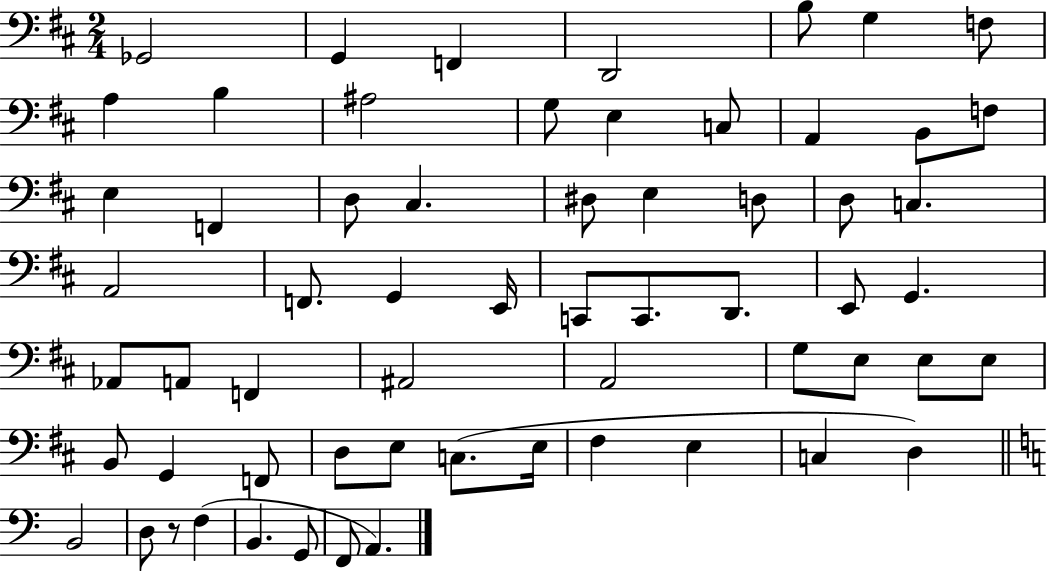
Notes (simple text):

Gb2/h G2/q F2/q D2/h B3/e G3/q F3/e A3/q B3/q A#3/h G3/e E3/q C3/e A2/q B2/e F3/e E3/q F2/q D3/e C#3/q. D#3/e E3/q D3/e D3/e C3/q. A2/h F2/e. G2/q E2/s C2/e C2/e. D2/e. E2/e G2/q. Ab2/e A2/e F2/q A#2/h A2/h G3/e E3/e E3/e E3/e B2/e G2/q F2/e D3/e E3/e C3/e. E3/s F#3/q E3/q C3/q D3/q B2/h D3/e R/e F3/q B2/q. G2/e F2/e A2/q.